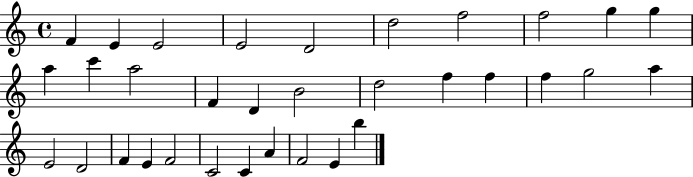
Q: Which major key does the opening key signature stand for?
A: C major